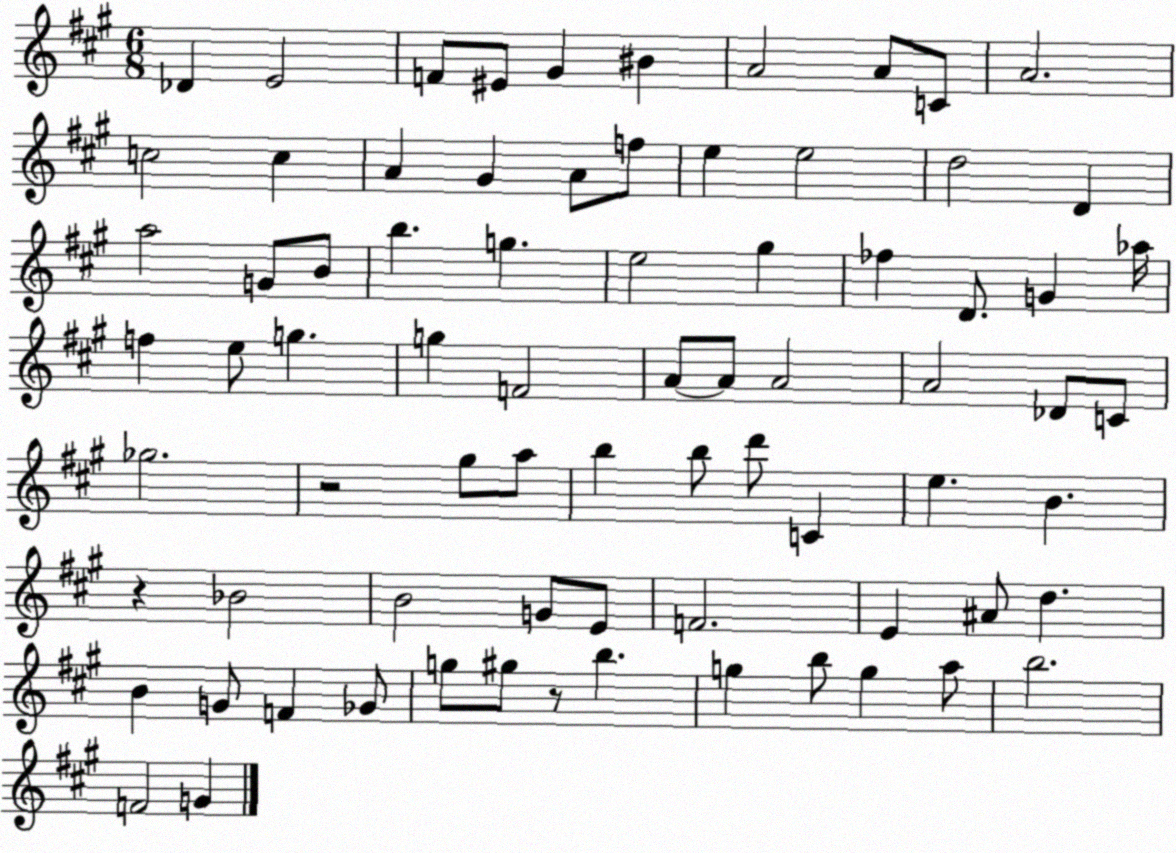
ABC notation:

X:1
T:
M:6/8
L:1/8
K:A
_D2 E4 | =F ^E G2 ^B2 | A4 A =C | A6 |
=c4 =c2 | A2 G2 A =f | e2 e4 | d4 D2 |
a4 =G B | b3 =g3 | e4 g2 | _f2 D3/2 =G2 _a/2 |
=f2 e =g3 | =g2 =F4 | A- A A4 | A4 _D =C |
_g6 | z4 g a | b2 b d' =C2 | e3 B3 |
z2 _B4 | B4 =G E | =F6 | E2 ^A d3 |
B2 =G =F2 _G | =g ^g z b3 | =g2 b =g2 a | b6 |
=F4 =G2 |]